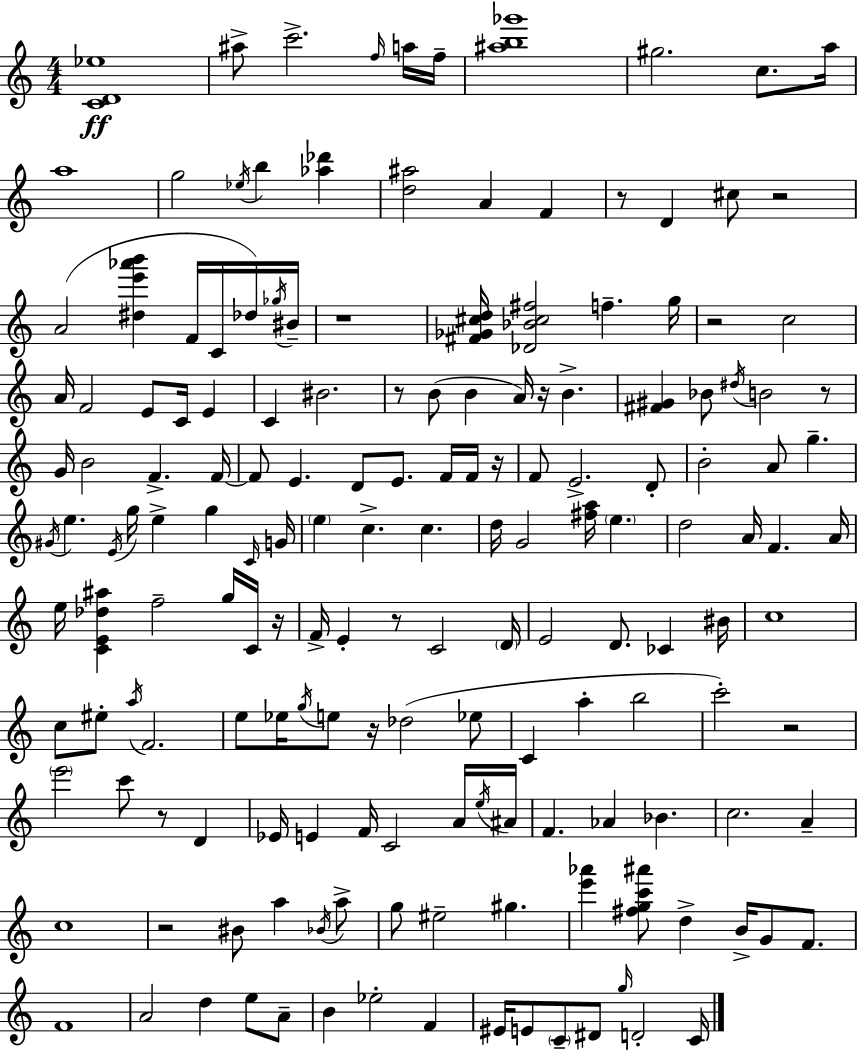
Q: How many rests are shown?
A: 14